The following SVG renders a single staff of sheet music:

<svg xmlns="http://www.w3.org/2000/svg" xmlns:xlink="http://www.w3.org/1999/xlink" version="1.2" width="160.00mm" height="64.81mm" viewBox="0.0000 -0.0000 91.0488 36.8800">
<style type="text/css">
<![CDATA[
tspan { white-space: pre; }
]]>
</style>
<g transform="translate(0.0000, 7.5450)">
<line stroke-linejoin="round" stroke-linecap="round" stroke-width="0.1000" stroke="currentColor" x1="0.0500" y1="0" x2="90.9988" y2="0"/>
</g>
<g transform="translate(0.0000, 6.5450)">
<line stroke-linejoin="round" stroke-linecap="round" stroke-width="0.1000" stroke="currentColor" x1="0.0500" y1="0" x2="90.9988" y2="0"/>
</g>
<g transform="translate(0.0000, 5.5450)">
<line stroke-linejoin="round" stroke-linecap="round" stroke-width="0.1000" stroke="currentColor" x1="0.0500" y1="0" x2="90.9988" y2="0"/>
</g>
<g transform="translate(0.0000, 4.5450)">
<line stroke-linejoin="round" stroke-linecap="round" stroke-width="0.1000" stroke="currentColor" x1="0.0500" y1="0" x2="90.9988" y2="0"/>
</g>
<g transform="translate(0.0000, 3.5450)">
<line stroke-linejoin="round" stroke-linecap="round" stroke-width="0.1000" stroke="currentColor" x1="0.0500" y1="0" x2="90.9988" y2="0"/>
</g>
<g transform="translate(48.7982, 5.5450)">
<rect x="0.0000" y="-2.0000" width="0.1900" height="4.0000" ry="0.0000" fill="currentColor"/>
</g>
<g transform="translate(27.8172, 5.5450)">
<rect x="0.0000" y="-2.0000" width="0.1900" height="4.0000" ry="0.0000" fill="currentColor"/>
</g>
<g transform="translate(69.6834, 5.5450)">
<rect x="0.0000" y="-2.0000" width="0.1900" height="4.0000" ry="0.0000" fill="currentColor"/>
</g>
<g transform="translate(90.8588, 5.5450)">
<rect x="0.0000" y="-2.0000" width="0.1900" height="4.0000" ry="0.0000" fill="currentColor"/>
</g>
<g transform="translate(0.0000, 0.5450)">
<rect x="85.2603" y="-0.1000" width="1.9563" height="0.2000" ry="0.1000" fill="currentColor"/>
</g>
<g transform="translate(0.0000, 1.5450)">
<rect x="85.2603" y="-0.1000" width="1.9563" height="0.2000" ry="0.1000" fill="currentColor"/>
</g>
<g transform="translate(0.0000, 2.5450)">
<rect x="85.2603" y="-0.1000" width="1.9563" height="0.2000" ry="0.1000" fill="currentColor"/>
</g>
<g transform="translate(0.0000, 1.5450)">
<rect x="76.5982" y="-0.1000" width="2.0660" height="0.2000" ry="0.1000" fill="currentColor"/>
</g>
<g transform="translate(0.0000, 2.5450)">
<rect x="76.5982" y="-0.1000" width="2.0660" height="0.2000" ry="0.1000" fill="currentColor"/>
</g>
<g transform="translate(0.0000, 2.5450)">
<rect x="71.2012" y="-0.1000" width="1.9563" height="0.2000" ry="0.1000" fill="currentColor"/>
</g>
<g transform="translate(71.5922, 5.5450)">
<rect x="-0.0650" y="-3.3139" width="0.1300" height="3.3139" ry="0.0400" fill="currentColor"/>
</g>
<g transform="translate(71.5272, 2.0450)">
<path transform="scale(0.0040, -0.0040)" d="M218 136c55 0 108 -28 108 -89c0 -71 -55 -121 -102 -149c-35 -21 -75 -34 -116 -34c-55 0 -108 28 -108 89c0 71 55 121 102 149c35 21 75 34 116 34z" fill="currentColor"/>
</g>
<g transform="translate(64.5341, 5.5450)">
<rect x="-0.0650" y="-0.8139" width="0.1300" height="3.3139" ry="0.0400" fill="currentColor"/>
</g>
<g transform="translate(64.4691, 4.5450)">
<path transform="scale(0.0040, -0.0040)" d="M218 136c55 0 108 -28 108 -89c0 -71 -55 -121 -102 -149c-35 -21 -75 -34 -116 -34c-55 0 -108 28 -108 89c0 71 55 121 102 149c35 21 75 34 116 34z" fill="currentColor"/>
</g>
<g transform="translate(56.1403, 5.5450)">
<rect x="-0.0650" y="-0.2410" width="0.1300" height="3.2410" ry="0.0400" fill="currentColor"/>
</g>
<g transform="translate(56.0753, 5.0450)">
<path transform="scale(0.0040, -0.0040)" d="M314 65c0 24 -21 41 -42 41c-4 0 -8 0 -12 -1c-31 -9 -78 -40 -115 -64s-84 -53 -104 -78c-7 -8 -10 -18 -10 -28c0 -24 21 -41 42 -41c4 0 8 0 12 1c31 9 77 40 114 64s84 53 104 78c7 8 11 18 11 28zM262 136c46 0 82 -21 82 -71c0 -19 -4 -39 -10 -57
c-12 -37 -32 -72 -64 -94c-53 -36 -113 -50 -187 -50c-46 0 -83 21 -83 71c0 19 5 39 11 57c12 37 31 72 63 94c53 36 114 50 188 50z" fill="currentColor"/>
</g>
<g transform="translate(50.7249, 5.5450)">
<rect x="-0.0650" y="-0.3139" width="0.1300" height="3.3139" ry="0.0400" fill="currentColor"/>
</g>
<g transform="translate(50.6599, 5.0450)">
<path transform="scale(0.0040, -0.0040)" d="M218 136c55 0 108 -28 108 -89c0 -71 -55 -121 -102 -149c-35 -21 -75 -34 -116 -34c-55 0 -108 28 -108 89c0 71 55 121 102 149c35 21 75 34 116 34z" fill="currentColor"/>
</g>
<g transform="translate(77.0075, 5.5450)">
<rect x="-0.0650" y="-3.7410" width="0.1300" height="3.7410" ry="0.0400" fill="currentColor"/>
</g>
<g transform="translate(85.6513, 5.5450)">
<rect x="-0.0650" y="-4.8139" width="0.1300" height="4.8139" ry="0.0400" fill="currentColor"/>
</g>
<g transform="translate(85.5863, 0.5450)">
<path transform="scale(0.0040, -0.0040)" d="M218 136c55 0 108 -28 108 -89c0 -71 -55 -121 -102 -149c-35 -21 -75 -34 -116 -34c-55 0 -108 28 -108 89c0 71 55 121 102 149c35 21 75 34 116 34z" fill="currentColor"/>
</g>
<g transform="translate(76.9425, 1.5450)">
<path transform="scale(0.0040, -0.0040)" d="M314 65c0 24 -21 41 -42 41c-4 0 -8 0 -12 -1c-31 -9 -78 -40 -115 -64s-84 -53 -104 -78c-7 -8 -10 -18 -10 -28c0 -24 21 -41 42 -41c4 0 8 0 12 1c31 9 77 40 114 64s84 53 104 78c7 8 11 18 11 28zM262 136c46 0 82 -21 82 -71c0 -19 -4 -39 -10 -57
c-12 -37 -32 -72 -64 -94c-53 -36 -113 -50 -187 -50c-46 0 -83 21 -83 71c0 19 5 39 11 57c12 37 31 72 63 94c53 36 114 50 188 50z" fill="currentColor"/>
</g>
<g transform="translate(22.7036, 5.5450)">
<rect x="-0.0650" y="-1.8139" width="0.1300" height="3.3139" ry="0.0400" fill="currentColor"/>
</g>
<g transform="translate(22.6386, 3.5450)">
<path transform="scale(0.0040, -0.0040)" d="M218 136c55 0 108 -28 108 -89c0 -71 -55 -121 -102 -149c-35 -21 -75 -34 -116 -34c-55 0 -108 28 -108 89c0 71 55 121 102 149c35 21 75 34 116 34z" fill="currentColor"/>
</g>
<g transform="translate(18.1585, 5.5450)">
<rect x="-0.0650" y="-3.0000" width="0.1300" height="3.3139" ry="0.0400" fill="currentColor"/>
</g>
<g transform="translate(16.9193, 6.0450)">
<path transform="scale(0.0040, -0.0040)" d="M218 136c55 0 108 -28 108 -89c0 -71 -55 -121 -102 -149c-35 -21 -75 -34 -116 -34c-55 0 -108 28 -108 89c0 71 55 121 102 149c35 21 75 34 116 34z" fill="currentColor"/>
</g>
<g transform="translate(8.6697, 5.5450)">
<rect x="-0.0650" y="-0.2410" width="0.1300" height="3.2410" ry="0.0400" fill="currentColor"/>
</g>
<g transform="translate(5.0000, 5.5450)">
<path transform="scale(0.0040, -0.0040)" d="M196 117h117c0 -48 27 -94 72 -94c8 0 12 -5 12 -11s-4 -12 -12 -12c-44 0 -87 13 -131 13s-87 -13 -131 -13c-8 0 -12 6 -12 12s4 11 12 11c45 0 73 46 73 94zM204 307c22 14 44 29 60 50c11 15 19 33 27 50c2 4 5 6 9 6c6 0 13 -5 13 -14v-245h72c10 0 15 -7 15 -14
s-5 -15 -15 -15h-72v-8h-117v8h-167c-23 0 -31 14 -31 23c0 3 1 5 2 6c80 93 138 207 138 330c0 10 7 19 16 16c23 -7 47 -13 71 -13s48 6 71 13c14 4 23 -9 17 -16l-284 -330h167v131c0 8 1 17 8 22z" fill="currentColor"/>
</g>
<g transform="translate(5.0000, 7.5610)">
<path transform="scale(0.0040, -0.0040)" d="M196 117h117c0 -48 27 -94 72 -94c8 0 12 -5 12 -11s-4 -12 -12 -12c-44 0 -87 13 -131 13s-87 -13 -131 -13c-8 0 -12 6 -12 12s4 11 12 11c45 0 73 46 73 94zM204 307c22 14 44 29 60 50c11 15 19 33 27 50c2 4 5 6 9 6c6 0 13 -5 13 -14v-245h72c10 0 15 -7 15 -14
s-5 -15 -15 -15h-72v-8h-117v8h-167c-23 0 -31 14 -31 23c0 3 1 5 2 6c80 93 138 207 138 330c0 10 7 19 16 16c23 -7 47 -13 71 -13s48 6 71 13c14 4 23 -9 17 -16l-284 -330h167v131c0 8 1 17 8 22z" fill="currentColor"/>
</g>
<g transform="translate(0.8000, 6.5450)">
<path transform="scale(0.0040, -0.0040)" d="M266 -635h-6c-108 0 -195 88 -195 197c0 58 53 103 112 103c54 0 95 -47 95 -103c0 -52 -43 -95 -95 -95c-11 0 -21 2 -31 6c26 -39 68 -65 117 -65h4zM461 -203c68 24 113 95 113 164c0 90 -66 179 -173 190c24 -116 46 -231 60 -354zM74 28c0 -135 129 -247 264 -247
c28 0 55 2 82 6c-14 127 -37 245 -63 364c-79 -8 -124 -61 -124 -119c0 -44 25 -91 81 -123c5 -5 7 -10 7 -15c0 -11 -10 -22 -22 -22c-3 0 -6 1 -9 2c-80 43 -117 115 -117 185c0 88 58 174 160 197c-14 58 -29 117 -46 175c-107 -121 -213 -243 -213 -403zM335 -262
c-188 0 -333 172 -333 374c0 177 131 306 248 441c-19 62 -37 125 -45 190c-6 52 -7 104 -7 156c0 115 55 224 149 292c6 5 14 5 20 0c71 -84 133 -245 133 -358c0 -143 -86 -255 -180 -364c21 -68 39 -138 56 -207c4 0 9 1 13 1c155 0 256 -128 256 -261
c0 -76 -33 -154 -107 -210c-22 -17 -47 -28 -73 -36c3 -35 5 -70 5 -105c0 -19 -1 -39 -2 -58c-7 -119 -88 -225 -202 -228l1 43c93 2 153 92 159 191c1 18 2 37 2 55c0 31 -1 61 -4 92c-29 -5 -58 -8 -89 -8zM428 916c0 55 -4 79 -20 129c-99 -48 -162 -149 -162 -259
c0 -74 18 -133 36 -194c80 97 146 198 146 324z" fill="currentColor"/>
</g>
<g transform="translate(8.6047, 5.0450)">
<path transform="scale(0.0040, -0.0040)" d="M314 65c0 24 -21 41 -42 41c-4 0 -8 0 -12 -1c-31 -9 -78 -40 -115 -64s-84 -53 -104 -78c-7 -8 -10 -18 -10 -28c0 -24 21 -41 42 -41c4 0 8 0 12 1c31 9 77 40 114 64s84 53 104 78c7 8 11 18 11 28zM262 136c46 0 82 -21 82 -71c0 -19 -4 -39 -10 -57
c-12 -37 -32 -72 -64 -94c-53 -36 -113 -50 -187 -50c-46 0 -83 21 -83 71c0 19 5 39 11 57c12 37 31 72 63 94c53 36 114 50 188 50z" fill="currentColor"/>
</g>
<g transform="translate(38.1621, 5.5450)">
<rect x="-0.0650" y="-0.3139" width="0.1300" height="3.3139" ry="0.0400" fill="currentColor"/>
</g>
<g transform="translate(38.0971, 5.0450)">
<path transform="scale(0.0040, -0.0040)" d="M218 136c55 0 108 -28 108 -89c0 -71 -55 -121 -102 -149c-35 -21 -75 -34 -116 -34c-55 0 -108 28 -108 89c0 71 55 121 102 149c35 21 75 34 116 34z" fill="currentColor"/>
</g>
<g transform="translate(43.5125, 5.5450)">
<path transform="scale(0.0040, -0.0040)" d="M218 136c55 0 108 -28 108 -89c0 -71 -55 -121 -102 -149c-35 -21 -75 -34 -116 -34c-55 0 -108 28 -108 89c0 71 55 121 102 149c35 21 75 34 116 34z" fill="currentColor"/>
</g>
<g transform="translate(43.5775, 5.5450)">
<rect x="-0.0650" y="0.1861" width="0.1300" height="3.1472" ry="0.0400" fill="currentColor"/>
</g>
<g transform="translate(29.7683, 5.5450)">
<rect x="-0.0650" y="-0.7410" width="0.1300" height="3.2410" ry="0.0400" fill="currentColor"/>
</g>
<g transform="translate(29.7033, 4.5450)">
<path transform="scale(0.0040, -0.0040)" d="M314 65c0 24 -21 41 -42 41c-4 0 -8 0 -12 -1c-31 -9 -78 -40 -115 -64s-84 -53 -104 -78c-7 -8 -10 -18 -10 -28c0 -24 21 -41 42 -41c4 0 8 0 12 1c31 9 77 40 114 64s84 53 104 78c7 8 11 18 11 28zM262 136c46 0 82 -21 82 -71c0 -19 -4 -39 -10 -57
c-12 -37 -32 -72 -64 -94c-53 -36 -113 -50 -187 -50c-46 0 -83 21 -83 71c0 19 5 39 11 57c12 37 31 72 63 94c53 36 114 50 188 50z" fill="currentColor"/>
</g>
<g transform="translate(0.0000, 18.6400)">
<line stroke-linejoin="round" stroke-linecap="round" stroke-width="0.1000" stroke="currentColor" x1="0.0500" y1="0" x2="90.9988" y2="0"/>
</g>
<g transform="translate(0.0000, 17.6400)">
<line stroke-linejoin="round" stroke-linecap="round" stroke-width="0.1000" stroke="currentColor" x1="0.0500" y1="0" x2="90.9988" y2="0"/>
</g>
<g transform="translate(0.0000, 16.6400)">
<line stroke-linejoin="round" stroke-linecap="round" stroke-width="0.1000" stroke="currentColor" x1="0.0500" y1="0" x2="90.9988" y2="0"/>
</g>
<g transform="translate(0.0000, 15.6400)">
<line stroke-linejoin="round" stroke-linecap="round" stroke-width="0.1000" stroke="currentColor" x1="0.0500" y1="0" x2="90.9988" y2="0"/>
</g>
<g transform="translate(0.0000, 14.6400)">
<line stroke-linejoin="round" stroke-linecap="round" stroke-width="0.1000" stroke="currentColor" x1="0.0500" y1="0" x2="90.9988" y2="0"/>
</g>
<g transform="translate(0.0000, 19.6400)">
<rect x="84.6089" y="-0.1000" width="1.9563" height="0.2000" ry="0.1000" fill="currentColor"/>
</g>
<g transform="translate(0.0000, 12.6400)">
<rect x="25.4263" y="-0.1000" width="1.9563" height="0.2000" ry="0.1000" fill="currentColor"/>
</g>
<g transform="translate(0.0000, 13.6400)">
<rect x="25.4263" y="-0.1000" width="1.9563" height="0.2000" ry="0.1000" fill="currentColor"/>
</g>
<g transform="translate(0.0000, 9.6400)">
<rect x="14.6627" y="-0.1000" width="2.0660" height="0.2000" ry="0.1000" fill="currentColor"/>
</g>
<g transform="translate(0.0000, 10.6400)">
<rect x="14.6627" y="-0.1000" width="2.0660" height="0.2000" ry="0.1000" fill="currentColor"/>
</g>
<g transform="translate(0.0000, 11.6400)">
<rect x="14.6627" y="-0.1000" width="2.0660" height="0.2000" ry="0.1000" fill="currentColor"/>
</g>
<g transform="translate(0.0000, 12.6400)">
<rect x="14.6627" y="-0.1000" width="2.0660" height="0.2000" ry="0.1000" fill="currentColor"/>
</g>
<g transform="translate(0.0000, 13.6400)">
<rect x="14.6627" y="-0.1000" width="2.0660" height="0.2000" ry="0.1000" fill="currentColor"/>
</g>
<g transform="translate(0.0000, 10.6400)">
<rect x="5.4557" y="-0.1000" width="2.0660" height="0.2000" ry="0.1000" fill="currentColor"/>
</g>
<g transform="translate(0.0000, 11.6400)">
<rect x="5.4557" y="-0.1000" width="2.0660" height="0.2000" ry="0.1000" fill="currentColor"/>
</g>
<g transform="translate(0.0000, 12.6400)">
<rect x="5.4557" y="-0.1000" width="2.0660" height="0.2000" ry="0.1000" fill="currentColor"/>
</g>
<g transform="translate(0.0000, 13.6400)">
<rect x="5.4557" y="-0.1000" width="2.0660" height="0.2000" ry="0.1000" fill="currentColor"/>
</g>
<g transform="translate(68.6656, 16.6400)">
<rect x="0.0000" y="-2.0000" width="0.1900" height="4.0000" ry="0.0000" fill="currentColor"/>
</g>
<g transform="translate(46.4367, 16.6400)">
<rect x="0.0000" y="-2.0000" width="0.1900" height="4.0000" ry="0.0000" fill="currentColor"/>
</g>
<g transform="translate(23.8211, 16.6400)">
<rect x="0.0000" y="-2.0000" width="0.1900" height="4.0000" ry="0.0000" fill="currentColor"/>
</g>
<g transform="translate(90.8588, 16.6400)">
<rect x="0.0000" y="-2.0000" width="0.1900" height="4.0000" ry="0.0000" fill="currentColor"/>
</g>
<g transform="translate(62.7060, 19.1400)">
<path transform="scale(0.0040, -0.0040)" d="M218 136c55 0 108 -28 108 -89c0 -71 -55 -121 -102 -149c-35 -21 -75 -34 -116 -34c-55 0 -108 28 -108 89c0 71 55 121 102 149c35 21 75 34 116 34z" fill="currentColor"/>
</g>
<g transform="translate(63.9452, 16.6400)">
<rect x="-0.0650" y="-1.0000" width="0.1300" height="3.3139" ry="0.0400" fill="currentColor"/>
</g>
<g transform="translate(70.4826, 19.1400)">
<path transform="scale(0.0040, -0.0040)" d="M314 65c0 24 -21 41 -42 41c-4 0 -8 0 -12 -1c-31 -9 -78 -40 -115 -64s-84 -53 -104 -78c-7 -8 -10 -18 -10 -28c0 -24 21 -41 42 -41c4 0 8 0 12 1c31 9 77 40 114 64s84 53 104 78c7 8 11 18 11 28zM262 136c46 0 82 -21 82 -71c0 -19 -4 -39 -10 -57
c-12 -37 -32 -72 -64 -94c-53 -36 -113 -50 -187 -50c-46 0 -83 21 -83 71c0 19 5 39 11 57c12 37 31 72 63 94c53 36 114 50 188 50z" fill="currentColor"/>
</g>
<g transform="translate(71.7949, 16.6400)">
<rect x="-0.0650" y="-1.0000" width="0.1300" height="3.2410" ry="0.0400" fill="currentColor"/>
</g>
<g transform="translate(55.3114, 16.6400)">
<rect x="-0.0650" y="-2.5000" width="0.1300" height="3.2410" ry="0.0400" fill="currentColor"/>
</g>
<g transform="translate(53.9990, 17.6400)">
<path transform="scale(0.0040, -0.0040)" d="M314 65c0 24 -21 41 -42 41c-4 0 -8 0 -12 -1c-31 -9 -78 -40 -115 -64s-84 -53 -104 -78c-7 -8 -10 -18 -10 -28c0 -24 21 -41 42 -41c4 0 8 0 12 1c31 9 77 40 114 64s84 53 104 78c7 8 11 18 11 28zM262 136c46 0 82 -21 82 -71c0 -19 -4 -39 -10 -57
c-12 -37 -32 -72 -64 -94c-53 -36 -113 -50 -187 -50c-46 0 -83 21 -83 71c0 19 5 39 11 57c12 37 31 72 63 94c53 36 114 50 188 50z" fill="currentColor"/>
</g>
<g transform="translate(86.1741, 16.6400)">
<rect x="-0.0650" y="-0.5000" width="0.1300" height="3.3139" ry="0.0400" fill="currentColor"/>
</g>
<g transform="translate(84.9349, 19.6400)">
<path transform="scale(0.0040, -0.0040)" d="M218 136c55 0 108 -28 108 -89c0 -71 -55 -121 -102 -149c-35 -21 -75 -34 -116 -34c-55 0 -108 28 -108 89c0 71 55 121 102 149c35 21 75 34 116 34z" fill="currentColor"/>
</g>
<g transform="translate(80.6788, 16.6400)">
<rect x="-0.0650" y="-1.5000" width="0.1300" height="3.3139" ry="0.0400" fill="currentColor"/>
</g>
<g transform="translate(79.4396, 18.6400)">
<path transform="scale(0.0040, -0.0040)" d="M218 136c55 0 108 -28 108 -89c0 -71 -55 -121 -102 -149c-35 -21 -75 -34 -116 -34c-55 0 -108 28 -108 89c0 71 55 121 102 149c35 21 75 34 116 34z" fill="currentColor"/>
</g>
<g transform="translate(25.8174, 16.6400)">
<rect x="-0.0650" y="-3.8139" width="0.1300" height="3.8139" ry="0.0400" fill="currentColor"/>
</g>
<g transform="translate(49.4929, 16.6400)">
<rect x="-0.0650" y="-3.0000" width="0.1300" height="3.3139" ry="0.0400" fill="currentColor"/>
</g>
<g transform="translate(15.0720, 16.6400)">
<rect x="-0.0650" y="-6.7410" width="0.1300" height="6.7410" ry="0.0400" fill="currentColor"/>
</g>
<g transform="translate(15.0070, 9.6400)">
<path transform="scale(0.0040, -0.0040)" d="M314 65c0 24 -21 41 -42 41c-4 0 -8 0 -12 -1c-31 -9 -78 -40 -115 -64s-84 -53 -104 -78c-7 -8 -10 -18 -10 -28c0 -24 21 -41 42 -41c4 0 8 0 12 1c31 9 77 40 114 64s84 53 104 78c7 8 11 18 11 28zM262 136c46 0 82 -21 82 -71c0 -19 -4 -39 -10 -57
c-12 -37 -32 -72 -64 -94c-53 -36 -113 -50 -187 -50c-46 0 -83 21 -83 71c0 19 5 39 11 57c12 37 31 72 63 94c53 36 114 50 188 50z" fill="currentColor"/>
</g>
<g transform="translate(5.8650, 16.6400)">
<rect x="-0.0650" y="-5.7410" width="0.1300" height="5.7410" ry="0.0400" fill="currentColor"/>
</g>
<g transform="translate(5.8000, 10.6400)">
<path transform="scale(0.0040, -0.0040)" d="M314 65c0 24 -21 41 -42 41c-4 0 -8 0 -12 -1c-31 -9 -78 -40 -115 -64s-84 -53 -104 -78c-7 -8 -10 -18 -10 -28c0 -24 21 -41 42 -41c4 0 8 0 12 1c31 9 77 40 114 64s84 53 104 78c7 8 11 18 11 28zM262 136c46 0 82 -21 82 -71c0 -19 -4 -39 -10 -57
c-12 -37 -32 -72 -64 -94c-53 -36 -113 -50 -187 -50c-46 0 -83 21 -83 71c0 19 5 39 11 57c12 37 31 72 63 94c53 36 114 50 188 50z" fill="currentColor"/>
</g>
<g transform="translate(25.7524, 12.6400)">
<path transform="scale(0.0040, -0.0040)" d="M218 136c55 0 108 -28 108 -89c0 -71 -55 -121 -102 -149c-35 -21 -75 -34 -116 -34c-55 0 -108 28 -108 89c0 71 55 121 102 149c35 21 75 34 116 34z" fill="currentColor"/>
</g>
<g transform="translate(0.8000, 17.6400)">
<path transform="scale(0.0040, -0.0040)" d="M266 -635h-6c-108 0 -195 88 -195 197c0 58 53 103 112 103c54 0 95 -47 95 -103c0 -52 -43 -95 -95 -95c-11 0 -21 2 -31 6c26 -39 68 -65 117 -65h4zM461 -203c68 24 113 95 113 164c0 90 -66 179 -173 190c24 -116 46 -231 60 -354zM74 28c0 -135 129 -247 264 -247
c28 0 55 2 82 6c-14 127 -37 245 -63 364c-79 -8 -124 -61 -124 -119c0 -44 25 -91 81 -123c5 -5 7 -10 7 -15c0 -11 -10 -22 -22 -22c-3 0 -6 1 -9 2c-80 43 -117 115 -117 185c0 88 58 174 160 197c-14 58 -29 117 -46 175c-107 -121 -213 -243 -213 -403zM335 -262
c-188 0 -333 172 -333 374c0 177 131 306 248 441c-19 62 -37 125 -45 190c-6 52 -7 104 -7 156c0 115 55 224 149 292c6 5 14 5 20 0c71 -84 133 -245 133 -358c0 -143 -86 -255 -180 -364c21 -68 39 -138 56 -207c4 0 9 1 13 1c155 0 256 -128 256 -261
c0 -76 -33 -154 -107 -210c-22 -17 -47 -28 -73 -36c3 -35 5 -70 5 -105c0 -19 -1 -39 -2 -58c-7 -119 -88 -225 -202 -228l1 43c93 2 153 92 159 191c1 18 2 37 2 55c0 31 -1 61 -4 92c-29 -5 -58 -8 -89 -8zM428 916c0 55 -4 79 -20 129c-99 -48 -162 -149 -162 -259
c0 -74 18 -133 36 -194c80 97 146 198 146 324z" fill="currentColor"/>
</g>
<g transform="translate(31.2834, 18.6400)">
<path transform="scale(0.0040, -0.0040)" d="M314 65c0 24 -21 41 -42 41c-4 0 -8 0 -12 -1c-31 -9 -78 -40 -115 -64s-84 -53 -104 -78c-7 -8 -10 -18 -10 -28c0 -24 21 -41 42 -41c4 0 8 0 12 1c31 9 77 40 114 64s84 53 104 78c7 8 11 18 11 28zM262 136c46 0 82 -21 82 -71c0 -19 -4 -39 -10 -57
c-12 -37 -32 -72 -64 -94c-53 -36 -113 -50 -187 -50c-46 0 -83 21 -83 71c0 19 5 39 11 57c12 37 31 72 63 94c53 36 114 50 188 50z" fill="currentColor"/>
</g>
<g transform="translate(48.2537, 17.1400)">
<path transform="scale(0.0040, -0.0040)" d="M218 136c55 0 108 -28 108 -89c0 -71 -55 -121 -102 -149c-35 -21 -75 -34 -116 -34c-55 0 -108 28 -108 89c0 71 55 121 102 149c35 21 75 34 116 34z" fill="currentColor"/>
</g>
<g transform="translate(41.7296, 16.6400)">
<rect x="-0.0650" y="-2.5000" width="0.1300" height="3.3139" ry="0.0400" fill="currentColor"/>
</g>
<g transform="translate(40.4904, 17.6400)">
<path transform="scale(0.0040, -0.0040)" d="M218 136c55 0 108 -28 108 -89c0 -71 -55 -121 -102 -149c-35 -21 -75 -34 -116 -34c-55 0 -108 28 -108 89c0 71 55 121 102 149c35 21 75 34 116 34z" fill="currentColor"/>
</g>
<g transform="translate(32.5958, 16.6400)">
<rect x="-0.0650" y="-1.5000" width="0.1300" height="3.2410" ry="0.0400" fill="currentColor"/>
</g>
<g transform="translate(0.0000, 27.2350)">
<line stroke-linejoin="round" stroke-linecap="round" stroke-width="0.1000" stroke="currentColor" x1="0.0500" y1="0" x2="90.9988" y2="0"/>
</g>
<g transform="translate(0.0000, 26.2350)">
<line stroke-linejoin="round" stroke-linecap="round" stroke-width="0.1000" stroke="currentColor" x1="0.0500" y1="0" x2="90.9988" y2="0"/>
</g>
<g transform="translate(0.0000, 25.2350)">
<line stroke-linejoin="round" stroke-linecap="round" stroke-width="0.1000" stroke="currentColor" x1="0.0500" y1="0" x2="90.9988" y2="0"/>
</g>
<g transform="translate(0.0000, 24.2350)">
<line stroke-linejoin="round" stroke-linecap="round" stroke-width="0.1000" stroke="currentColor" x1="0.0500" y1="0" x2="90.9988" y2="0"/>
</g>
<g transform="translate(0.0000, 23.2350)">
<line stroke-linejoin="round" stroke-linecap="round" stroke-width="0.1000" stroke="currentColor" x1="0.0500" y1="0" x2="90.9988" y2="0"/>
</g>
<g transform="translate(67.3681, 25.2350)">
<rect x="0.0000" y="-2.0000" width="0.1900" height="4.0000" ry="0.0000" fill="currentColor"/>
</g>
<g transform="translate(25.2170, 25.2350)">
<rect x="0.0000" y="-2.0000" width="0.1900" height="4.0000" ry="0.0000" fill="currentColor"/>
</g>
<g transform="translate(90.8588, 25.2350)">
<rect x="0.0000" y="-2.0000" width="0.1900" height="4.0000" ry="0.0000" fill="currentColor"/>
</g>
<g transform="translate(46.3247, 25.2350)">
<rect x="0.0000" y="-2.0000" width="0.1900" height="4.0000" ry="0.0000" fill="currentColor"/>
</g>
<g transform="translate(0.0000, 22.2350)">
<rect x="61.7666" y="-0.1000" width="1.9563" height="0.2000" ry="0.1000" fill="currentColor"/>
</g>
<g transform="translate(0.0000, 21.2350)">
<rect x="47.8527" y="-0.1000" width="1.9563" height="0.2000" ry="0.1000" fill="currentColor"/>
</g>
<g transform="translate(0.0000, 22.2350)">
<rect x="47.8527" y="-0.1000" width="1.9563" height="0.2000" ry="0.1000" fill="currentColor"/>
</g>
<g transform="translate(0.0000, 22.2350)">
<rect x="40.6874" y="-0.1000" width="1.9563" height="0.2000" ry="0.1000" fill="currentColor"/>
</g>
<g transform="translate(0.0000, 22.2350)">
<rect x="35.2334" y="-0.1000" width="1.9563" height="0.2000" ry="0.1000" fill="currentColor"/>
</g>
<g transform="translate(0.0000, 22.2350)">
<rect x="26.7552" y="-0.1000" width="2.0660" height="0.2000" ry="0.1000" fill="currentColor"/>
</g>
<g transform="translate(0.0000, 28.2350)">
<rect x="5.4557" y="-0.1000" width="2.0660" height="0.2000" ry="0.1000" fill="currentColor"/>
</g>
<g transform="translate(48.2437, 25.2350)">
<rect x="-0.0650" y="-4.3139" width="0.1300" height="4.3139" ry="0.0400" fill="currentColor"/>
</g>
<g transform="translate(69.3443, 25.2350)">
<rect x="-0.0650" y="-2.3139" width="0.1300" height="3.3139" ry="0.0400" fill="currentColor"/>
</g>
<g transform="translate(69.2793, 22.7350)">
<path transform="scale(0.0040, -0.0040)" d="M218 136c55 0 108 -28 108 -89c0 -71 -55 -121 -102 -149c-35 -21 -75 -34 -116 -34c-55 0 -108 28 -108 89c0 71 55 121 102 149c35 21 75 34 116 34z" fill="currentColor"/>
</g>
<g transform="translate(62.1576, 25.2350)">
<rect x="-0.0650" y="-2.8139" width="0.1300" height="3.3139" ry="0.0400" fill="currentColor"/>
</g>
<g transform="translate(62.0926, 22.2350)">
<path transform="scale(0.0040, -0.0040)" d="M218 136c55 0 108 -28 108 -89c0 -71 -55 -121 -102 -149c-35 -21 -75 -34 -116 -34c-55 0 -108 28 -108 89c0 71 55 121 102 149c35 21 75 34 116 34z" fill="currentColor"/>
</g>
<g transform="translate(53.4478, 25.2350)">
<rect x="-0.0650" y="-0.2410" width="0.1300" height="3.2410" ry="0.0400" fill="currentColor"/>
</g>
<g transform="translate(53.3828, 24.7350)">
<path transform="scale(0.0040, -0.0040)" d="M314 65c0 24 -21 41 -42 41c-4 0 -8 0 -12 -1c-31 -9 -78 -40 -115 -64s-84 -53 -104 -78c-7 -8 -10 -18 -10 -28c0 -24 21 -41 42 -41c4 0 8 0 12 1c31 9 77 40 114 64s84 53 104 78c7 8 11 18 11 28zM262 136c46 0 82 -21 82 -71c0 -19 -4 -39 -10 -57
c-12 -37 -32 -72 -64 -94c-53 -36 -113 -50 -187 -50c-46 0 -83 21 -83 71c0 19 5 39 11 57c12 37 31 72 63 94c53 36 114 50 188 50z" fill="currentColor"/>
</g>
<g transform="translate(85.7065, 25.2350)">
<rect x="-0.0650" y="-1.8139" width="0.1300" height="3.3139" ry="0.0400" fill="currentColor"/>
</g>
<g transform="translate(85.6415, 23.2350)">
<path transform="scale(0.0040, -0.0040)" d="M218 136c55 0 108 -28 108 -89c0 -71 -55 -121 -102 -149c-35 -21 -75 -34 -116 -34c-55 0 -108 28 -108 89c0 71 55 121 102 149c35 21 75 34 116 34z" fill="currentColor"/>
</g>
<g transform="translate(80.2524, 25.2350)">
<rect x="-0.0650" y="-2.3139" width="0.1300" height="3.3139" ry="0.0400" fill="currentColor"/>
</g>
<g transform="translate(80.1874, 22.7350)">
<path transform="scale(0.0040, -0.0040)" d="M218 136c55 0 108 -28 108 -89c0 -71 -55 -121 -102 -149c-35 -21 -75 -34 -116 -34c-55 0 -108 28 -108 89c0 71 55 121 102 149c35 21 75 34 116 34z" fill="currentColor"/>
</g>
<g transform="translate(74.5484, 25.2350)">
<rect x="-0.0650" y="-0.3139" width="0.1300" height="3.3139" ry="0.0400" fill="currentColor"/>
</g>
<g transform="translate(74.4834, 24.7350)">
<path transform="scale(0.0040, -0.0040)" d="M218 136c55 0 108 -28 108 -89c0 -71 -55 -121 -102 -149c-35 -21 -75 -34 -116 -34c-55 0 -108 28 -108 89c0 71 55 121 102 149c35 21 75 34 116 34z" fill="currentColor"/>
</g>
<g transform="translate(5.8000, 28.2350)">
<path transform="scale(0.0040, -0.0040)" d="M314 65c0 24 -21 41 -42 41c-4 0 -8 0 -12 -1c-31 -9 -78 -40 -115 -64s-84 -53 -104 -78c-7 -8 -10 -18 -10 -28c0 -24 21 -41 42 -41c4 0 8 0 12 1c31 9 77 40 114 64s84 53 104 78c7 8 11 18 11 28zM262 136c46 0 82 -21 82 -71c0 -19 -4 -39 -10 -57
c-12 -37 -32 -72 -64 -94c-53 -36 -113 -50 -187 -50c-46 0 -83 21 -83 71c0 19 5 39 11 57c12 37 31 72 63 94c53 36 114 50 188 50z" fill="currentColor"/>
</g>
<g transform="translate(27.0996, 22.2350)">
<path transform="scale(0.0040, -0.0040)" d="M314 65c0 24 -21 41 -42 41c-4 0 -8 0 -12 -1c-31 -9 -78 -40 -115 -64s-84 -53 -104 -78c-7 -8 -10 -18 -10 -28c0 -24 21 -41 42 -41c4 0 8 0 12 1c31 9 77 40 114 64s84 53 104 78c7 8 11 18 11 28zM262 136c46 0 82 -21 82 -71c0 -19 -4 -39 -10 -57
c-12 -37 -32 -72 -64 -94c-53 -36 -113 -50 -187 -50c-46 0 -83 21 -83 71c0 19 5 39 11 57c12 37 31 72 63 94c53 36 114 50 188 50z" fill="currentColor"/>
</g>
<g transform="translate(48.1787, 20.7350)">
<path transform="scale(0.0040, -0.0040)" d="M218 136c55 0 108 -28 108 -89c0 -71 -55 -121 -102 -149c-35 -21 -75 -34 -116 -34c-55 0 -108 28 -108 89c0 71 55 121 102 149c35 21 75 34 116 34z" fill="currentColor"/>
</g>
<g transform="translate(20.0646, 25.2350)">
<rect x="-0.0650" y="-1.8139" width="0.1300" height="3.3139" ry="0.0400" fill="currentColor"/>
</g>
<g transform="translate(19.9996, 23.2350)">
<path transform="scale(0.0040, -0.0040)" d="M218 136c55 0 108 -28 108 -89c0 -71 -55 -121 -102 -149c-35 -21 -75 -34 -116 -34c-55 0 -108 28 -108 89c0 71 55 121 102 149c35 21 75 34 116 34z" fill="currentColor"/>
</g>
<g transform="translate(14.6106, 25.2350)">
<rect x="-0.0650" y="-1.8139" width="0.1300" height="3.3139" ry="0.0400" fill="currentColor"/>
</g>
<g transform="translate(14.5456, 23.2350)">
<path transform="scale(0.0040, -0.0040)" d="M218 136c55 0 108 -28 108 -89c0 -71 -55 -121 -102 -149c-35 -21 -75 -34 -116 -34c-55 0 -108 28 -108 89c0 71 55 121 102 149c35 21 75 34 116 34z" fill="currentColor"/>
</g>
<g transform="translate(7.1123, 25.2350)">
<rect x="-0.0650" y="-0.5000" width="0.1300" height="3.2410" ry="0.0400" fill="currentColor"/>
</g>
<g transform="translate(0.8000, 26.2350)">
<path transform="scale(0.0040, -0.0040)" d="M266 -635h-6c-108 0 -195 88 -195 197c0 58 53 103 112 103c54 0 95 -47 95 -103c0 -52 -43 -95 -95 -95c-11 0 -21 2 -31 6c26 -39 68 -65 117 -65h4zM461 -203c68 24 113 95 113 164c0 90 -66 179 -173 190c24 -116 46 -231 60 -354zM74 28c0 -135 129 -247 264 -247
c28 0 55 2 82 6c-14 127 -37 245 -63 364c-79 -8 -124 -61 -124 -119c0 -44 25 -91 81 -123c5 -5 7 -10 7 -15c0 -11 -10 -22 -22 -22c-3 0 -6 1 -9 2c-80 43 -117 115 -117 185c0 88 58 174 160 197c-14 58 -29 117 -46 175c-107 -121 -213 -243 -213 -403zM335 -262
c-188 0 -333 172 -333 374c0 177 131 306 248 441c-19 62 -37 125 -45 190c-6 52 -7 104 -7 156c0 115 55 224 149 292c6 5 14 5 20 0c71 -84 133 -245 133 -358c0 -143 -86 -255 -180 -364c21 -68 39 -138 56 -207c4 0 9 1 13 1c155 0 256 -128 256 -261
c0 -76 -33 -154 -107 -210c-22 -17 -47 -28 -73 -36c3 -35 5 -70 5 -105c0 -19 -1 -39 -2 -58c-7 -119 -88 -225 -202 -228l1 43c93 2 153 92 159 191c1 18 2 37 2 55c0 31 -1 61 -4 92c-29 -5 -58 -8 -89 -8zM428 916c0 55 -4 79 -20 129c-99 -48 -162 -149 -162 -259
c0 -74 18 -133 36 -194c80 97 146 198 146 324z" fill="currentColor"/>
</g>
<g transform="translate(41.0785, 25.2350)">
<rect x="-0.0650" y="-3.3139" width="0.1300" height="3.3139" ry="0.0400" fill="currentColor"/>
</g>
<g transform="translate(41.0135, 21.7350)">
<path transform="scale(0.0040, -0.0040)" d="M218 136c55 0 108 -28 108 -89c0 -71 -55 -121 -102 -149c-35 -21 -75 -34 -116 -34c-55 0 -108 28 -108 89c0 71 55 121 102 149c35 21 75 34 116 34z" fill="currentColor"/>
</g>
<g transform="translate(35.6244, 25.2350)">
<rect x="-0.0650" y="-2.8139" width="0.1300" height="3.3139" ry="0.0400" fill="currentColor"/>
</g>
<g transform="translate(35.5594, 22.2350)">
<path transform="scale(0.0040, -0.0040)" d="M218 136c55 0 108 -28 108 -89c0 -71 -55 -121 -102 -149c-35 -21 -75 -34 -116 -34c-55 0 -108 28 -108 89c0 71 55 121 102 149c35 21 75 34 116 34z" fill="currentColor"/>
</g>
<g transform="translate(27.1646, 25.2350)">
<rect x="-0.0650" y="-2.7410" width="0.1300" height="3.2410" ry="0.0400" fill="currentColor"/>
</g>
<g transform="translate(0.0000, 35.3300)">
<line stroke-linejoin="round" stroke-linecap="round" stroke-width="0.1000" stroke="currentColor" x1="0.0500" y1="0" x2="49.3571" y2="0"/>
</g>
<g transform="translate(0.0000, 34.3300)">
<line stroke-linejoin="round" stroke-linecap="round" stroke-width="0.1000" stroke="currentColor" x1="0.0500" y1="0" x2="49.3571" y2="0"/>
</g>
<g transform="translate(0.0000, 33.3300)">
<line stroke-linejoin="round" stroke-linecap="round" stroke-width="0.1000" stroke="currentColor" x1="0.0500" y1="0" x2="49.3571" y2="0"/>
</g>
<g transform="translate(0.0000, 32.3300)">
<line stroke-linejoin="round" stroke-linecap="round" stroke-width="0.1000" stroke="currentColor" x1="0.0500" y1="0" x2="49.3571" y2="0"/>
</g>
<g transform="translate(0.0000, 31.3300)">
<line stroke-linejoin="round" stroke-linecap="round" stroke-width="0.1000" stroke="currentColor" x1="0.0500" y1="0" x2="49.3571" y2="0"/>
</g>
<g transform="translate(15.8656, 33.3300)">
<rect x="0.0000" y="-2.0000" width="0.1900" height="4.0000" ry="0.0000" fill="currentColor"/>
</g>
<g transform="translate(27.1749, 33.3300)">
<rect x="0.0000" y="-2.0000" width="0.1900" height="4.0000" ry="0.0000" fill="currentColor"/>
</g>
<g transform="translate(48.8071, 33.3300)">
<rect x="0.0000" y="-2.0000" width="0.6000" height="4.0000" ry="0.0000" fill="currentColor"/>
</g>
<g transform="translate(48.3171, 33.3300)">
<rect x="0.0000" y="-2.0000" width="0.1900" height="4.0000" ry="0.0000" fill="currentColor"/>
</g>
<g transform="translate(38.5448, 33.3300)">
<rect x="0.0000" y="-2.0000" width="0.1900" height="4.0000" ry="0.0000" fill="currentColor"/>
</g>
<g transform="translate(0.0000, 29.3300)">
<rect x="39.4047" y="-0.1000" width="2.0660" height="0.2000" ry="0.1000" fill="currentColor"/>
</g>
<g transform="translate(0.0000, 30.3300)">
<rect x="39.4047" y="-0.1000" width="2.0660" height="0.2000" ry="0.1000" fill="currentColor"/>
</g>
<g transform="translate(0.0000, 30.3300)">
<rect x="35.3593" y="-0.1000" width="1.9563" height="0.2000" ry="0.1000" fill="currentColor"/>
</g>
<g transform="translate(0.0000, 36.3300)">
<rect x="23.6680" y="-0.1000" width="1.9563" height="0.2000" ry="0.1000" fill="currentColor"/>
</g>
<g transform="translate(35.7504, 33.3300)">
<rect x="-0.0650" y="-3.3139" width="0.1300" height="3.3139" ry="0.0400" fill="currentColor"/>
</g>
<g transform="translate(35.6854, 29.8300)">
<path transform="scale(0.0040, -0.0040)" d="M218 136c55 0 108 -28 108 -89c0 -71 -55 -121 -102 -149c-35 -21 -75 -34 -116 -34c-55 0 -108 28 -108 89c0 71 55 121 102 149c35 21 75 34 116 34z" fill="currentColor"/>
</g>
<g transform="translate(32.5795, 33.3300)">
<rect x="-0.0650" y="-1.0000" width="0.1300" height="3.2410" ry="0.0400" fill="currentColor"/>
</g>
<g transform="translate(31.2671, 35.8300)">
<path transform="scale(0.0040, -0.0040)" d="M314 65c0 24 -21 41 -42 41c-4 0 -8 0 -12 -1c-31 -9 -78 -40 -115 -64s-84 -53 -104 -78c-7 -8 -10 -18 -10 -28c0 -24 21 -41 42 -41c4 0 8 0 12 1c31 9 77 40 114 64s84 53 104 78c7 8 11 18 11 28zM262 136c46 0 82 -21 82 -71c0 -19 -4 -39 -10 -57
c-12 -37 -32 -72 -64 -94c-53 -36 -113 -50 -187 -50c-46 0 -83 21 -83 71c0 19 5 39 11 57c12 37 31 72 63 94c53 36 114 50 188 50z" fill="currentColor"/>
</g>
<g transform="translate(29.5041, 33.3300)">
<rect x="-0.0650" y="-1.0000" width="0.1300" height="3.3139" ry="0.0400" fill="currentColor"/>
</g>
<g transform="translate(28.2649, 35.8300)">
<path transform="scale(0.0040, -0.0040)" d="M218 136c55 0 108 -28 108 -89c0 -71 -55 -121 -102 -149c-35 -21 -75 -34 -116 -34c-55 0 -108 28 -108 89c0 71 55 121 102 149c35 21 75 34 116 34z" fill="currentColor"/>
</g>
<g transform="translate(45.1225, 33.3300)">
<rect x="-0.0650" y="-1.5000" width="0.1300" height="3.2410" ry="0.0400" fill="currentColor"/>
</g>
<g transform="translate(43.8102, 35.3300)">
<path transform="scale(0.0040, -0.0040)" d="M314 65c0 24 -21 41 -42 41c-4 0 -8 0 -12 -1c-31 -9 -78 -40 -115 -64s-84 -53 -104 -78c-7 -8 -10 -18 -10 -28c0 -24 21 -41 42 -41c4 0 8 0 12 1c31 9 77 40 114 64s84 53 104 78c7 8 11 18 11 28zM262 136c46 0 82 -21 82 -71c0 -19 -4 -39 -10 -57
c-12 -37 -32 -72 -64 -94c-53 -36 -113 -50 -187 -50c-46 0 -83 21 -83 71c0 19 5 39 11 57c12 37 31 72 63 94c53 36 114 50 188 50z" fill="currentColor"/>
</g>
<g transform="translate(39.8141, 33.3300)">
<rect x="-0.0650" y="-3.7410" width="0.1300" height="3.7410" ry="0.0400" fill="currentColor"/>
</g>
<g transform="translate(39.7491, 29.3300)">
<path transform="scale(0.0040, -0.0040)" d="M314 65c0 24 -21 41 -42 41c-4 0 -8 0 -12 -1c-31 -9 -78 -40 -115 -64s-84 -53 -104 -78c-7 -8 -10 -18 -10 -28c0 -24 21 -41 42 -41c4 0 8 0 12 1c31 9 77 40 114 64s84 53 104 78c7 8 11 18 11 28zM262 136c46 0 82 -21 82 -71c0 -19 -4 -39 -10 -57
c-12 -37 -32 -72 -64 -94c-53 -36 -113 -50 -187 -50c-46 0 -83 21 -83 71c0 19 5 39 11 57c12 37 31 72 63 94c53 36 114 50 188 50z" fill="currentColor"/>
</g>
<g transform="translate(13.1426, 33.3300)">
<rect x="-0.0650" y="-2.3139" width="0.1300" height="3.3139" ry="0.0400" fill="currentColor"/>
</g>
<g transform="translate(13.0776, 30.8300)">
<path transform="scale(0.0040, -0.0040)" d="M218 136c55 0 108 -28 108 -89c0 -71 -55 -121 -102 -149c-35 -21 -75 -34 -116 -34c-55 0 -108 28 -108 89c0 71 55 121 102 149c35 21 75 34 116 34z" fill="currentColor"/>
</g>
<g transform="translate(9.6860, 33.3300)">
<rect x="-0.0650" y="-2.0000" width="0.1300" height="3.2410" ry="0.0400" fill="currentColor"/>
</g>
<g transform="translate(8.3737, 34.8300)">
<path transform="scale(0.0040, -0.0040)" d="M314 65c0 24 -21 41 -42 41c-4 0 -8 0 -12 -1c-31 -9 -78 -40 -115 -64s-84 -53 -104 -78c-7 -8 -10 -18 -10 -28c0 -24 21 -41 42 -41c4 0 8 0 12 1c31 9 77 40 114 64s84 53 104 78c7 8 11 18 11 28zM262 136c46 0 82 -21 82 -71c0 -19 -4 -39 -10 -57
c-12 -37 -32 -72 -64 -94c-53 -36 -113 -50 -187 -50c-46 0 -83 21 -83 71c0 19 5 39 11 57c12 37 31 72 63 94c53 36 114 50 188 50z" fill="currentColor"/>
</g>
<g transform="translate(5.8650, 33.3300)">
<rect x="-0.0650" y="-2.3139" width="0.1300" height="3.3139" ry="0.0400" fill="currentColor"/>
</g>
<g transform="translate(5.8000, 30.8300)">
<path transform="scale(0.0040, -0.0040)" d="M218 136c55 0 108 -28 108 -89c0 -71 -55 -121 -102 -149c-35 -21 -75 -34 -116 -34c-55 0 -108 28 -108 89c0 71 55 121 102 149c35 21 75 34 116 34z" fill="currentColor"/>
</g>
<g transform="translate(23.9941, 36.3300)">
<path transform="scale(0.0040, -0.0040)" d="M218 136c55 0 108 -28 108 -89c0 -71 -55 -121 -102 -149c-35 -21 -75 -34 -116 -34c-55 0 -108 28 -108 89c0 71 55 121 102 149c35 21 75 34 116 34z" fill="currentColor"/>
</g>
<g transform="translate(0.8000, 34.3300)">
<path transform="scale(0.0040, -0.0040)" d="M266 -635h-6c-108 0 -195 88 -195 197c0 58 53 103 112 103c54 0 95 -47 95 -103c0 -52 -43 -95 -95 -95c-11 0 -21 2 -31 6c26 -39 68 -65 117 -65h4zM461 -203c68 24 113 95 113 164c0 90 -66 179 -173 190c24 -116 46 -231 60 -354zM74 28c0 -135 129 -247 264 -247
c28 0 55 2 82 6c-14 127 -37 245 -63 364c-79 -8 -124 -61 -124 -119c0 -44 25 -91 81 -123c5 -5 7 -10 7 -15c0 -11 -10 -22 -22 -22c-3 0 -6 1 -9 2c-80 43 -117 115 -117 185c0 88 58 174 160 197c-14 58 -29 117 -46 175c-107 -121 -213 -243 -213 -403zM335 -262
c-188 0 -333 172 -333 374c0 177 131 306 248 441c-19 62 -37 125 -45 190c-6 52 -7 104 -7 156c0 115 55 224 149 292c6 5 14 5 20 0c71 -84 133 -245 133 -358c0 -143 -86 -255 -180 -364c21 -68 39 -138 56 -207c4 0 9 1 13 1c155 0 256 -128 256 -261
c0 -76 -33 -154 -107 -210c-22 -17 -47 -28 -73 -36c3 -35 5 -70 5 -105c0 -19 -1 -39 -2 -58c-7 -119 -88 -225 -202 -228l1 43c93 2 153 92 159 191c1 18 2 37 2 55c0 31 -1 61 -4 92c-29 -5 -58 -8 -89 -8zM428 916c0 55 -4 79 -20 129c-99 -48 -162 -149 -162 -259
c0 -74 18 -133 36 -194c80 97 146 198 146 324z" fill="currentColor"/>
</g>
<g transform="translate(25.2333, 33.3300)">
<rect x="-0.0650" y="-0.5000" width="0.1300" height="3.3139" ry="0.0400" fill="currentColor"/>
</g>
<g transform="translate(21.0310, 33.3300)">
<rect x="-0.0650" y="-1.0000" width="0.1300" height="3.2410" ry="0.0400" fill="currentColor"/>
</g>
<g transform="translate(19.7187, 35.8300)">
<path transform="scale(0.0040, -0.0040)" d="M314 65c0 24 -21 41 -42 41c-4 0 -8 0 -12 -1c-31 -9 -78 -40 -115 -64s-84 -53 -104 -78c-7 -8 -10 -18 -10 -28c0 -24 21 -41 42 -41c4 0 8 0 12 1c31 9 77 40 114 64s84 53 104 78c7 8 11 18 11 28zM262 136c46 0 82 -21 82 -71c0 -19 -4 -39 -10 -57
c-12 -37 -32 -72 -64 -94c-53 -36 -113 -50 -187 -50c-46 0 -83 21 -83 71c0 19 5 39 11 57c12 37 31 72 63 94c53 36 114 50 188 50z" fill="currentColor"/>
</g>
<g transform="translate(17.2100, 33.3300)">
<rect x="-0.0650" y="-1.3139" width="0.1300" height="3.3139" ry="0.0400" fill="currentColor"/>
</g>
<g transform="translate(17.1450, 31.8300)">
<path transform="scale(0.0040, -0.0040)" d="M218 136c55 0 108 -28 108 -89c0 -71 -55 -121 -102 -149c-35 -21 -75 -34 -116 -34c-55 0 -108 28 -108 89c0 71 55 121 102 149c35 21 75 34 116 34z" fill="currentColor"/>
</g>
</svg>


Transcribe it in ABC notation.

X:1
T:
M:4/4
L:1/8
K:C
c4 A2 f2 | d4 c2 B2 | c2 c4 d2 | b2 c'4 e'2 |
g'4 b'4 | c'2 E4 G2 | A2 G4 D2 | D4 E2 C2 |
C4 f2 f2 | a4 a2 b2 | d'2 c4 a2 | g2 c2 g2 f2 |
g2 F4 g2 | e2 D4 C2 | D2 D4 b2 | c'4 E4 |]